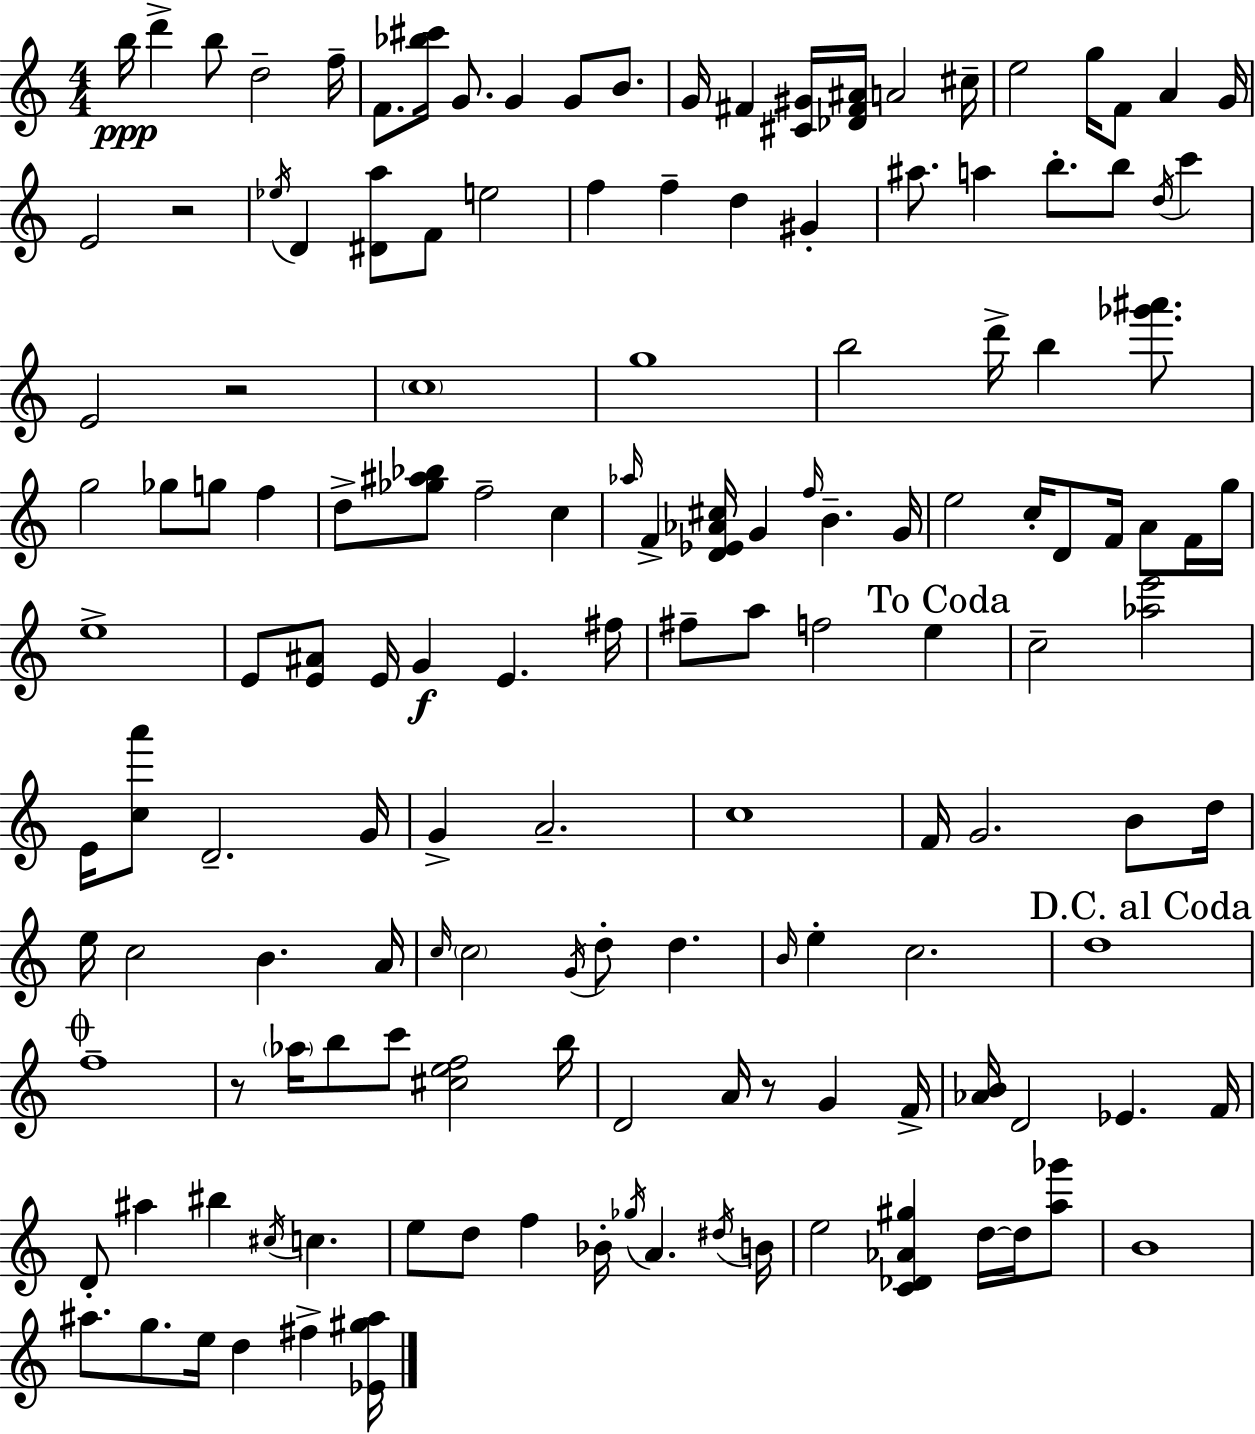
B5/s D6/q B5/e D5/h F5/s F4/e. [Bb5,C#6]/s G4/e. G4/q G4/e B4/e. G4/s F#4/q [C#4,G#4]/s [Db4,F#4,A#4]/s A4/h C#5/s E5/h G5/s F4/e A4/q G4/s E4/h R/h {Eb5/s} D4/q [D#4,A5]/e F4/e E5/h F5/q F5/q D5/q G#4/q A#5/e. A5/q B5/e. B5/e {D5/s} C6/q E4/h R/h C5/w G5/w B5/h D6/s B5/q [Gb6,A#6]/e. G5/h Gb5/e G5/e F5/q D5/e [Gb5,A#5,Bb5]/e F5/h C5/q {Ab5/s} F4/q [D4,Eb4,Ab4,C#5]/s G4/q {F5/s} B4/q. G4/s E5/h C5/s D4/e F4/s A4/e F4/s G5/s E5/w E4/e [E4,A#4]/e E4/s G4/q E4/q. F#5/s F#5/e A5/e F5/h E5/q C5/h [Ab5,E6]/h E4/s [C5,A6]/e D4/h. G4/s G4/q A4/h. C5/w F4/s G4/h. B4/e D5/s E5/s C5/h B4/q. A4/s {C5/s} C5/h {G4/s} D5/e D5/q. {B4/s} E5/q C5/h. D5/w F5/w R/e Ab5/s B5/e C6/e [C#5,E5,F5]/h B5/s D4/h A4/s R/e G4/q F4/s [Ab4,B4]/s D4/h Eb4/q. F4/s D4/e A#5/q B#5/q {C#5/s} C5/q. E5/e D5/e F5/q Bb4/s {Gb5/s} A4/q. {D#5/s} B4/s E5/h [C4,Db4,Ab4,G#5]/q D5/s D5/s [A5,Gb6]/e B4/w A#5/e. G5/e. E5/s D5/q F#5/q [Eb4,G#5,A#5]/s